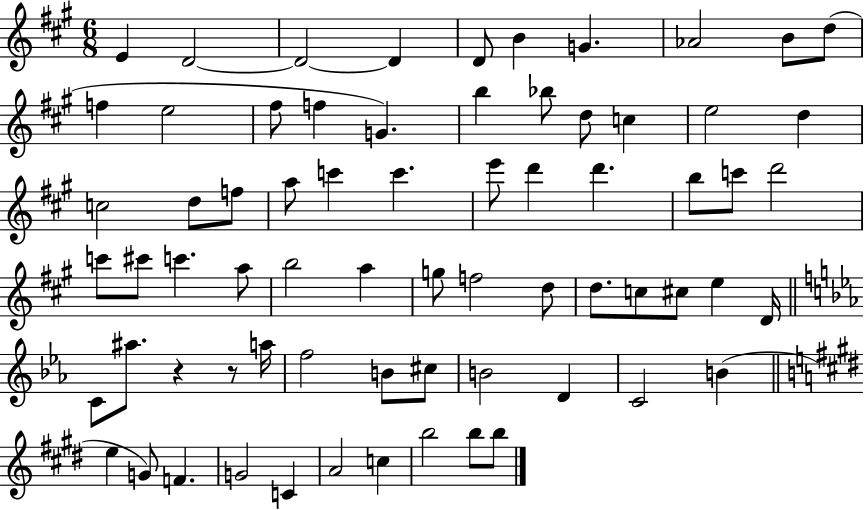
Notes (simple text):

E4/q D4/h D4/h D4/q D4/e B4/q G4/q. Ab4/h B4/e D5/e F5/q E5/h F#5/e F5/q G4/q. B5/q Bb5/e D5/e C5/q E5/h D5/q C5/h D5/e F5/e A5/e C6/q C6/q. E6/e D6/q D6/q. B5/e C6/e D6/h C6/e C#6/e C6/q. A5/e B5/h A5/q G5/e F5/h D5/e D5/e. C5/e C#5/e E5/q D4/s C4/e A#5/e. R/q R/e A5/s F5/h B4/e C#5/e B4/h D4/q C4/h B4/q E5/q G4/e F4/q. G4/h C4/q A4/h C5/q B5/h B5/e B5/e